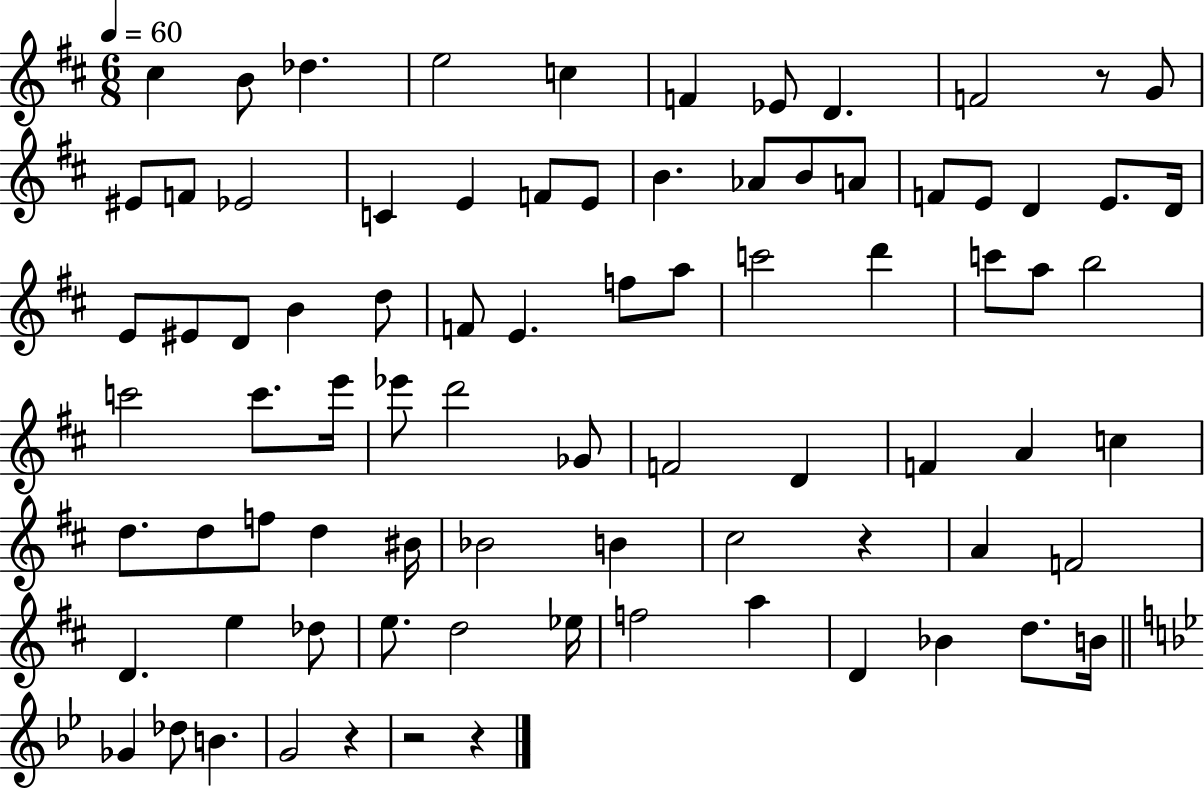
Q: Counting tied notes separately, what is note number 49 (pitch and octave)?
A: F4